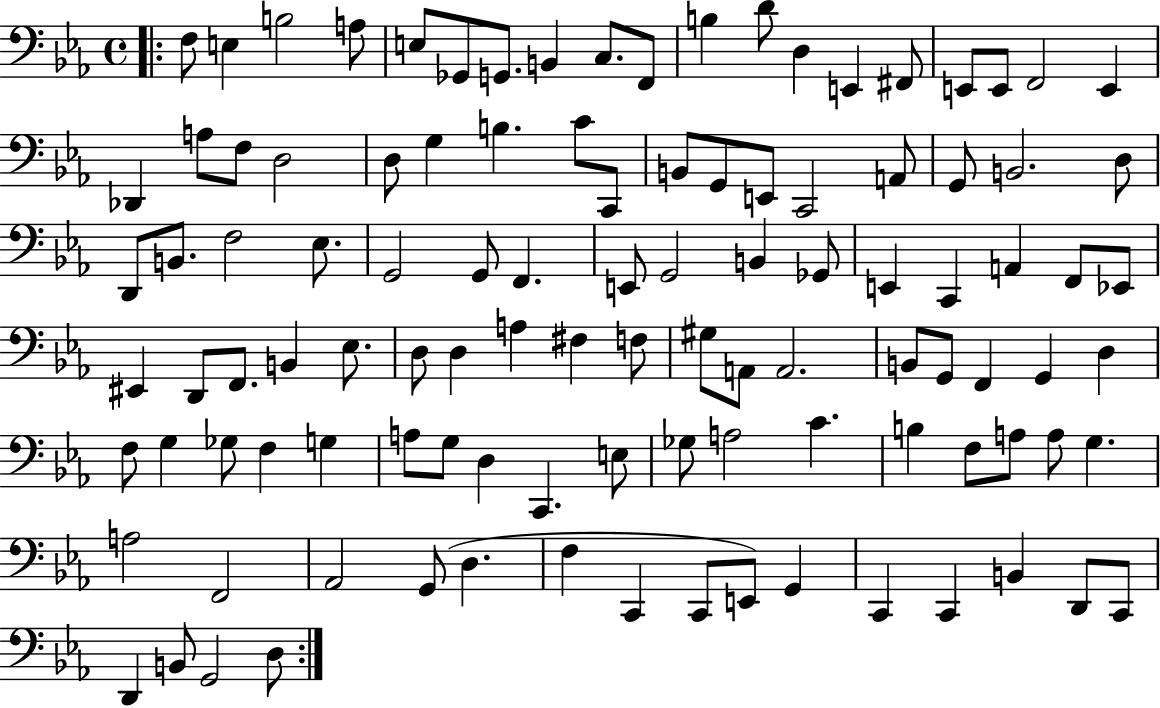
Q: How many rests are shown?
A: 0